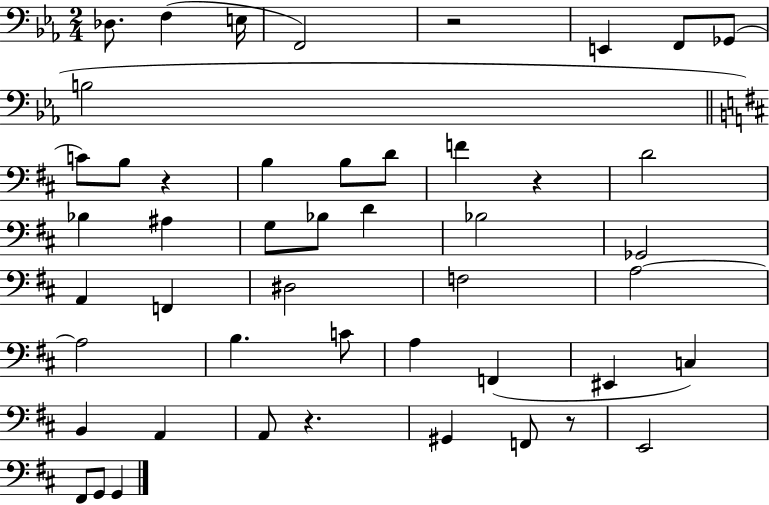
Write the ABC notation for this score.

X:1
T:
M:2/4
L:1/8
K:Eb clef=bass
_D,3/2 (F,2 =E,/2 | F,,4) | z4 | =E,,2 F,, (_G,, |
=B,4 ||
K:Bm clef=bass
=C) B, z2 | B,2 B, D | =F2 z2 | D4 |
_B,2 ^A,2 | G, _B, D2 | _B,4 | _G,,4 |
A,,2 =F,,2 | ^D,4 | =F,4 | A,4- |
A,4 | B,3 =C | A,2 (=F,,2 | ^E,,2 =C,2) |
B,,2 A,,2 | A,, z3 | ^G,,2 =F,, z | E,,4 |
F,, G,, G,,2 |]